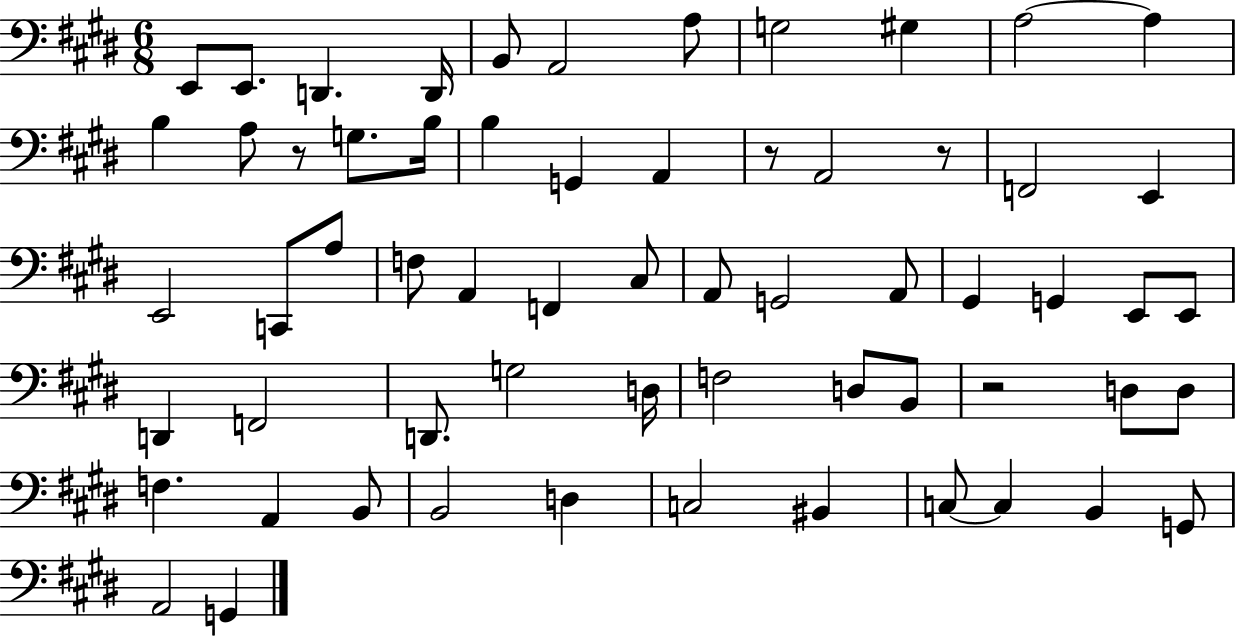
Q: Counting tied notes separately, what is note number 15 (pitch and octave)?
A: B3